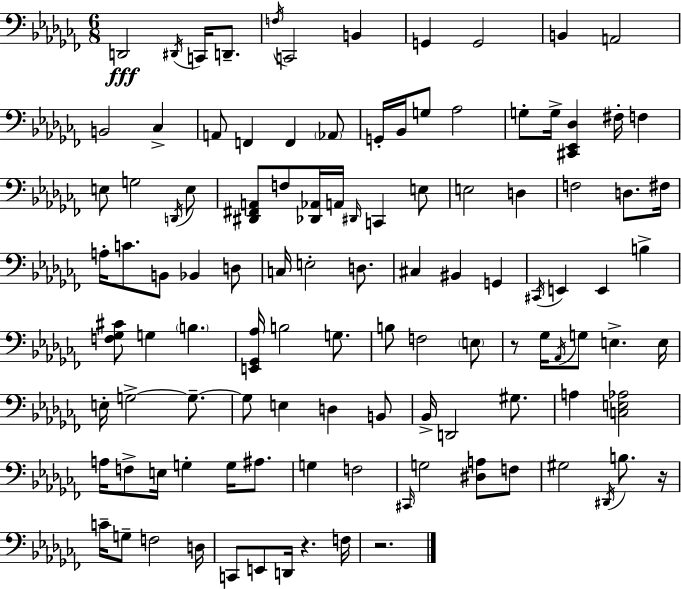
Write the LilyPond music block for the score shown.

{
  \clef bass
  \numericTimeSignature
  \time 6/8
  \key aes \minor
  d,2\fff \acciaccatura { dis,16 } c,16 d,8.-- | \acciaccatura { f16 } c,2 b,4 | g,4 g,2 | b,4 a,2 | \break b,2 ces4-> | a,8 f,4 f,4 \parenthesize aes,8 | g,16-. bes,16 g8 aes2 | g8-. g16-> <cis, ees, des>4 fis16-. f4 | \break e8 g2 \acciaccatura { d,16 } e8 | <dis, fis, a,>8 f8 <des, aes,>16 a,16 \grace { dis,16 } c,4 e8 | e2 d4 | f2 d8. fis16 | \break a16-. c'8. b,8 bes,4 d8 | c16 e2-. d8. | cis4 bis,4 g,4 | \acciaccatura { cis,16 } e,4 e,4 b4-> | \break <f ges cis'>8 g4 \parenthesize b4. | <e, ges, aes>16 b2 g8. | b8 f2 \parenthesize e8 | r8 ges16 \acciaccatura { aes,16 } g8 e4.-> e16 | \break e16-. g2->~ g8.--~ | g8 e4 d4 b,8 | bes,16-> d,2 gis8. | a4 <c e aes>2 | \break a16 f8-> e16 g4-. g16 ais8. | g4 f2 | \grace { cis,16 } g2 <dis a>8 f8 | gis2 \acciaccatura { dis,16 } b8. r16 | \break c'16-- g8-- f2 d16 | c,8 e,8 d,16 r4. f16 | r2. | \bar "|."
}